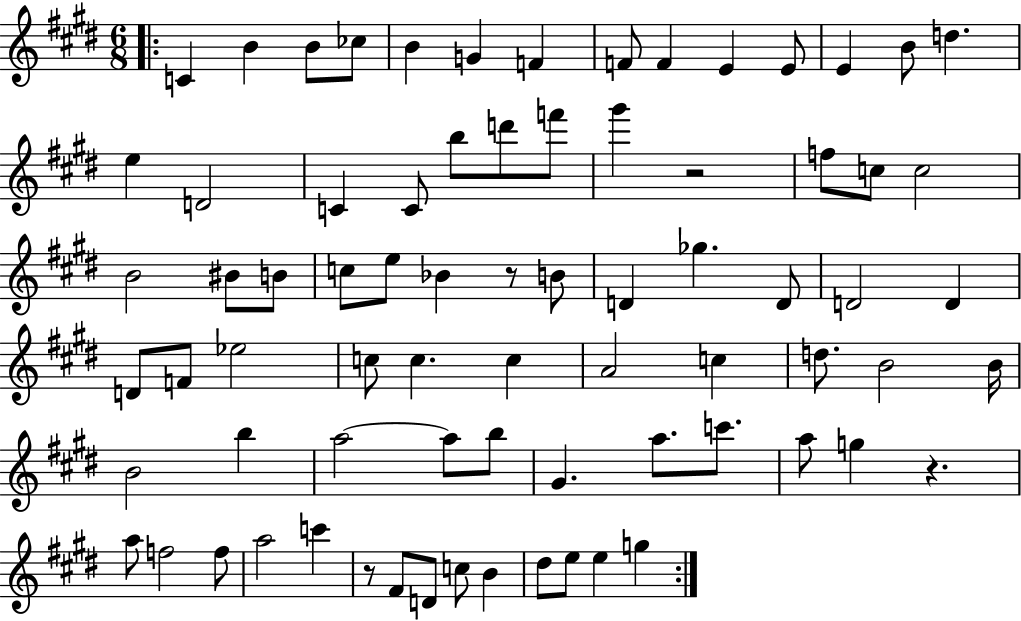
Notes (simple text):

C4/q B4/q B4/e Cb5/e B4/q G4/q F4/q F4/e F4/q E4/q E4/e E4/q B4/e D5/q. E5/q D4/h C4/q C4/e B5/e D6/e F6/e G#6/q R/h F5/e C5/e C5/h B4/h B#4/e B4/e C5/e E5/e Bb4/q R/e B4/e D4/q Gb5/q. D4/e D4/h D4/q D4/e F4/e Eb5/h C5/e C5/q. C5/q A4/h C5/q D5/e. B4/h B4/s B4/h B5/q A5/h A5/e B5/e G#4/q. A5/e. C6/e. A5/e G5/q R/q. A5/e F5/h F5/e A5/h C6/q R/e F#4/e D4/e C5/e B4/q D#5/e E5/e E5/q G5/q